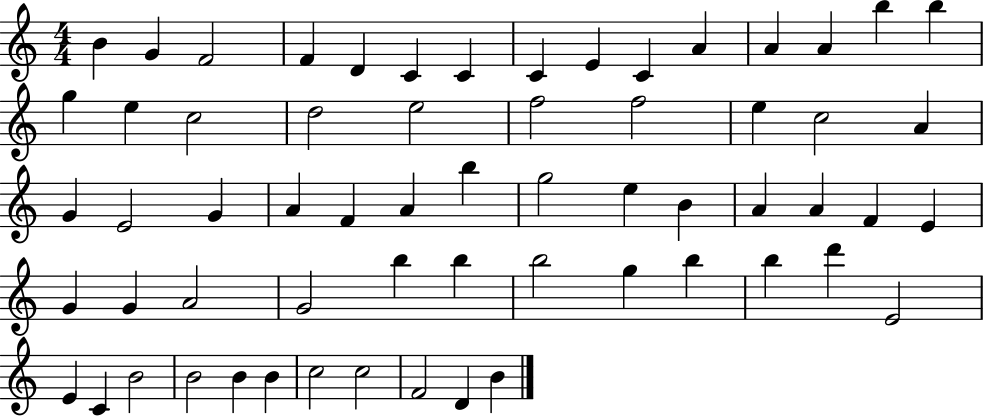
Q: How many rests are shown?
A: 0